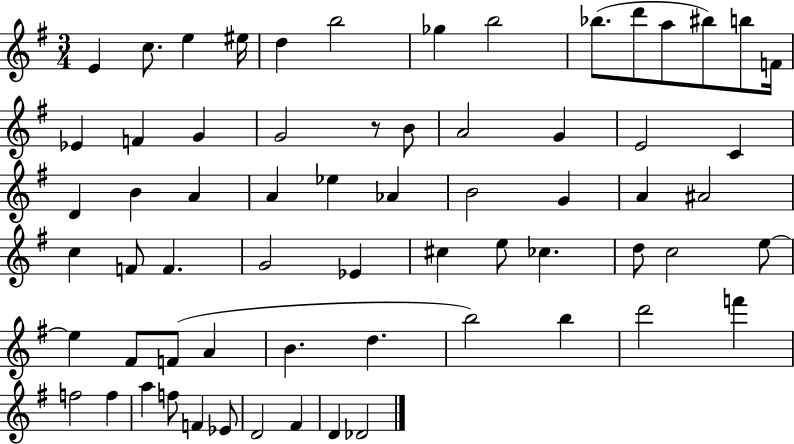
{
  \clef treble
  \numericTimeSignature
  \time 3/4
  \key g \major
  e'4 c''8. e''4 eis''16 | d''4 b''2 | ges''4 b''2 | bes''8.( d'''8 a''8 bis''8) b''8 f'16 | \break ees'4 f'4 g'4 | g'2 r8 b'8 | a'2 g'4 | e'2 c'4 | \break d'4 b'4 a'4 | a'4 ees''4 aes'4 | b'2 g'4 | a'4 ais'2 | \break c''4 f'8 f'4. | g'2 ees'4 | cis''4 e''8 ces''4. | d''8 c''2 e''8~ | \break e''4 fis'8 f'8( a'4 | b'4. d''4. | b''2) b''4 | d'''2 f'''4 | \break f''2 f''4 | a''4 f''8 f'4 ees'8 | d'2 fis'4 | d'4 des'2 | \break \bar "|."
}